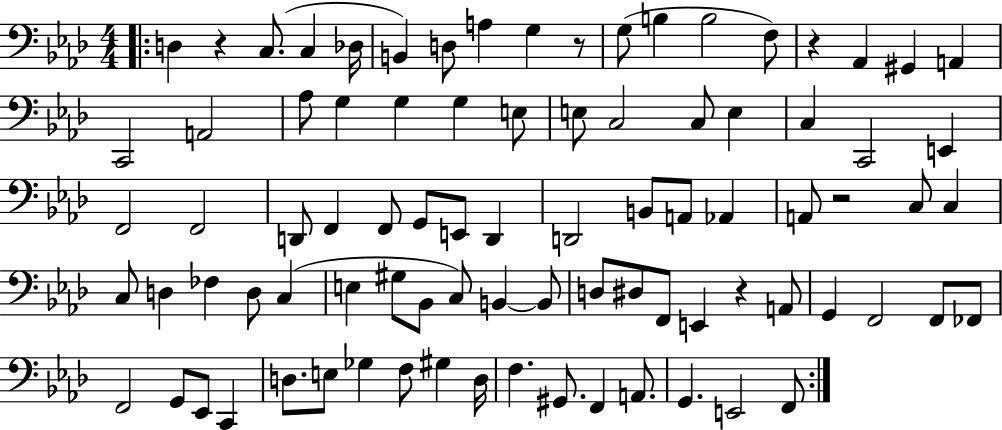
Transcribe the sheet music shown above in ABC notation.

X:1
T:
M:4/4
L:1/8
K:Ab clef=bass
|: =D,2 z2 (C,3/2 C,2 _D,/2 | =B,,2) =D, =A,2 G,2 z | (G, =B,2 =B,4 F,) | z2 A,,2 ^G,,2 =A,,2 |
C,,4 =A,,4 | A, G,2 G,2 G,2 =E, | =E, C,4 C, =E,2 | C,2 C,,4 =E,,2 |
F,,4 F,,4 | =D,, F,,2 F,, G,, =E,, =D,,2 | =D,,4 =B,, =A,, _A,,2 | =A,, z4 C, C,2 |
C, =D,2 _F,2 =D, (C,2 | =E,2 ^G, B,, C,) =B,,2- =B,, | =D, ^D, F,, =E,,2 z2 =A,, | G,,2 F,,4 F,, _F,, |
F,,4 G,, E,, C,,2 | =D,3/2 =E, _G,2 F, ^G,2 =D,/2 | F,3 ^G,,3/2 F,,2 =A,,3/2 | G,,3 =E,,4 F,, :|